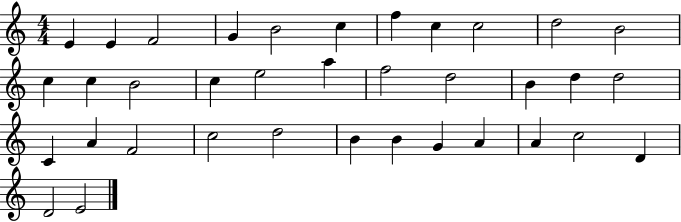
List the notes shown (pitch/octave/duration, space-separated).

E4/q E4/q F4/h G4/q B4/h C5/q F5/q C5/q C5/h D5/h B4/h C5/q C5/q B4/h C5/q E5/h A5/q F5/h D5/h B4/q D5/q D5/h C4/q A4/q F4/h C5/h D5/h B4/q B4/q G4/q A4/q A4/q C5/h D4/q D4/h E4/h